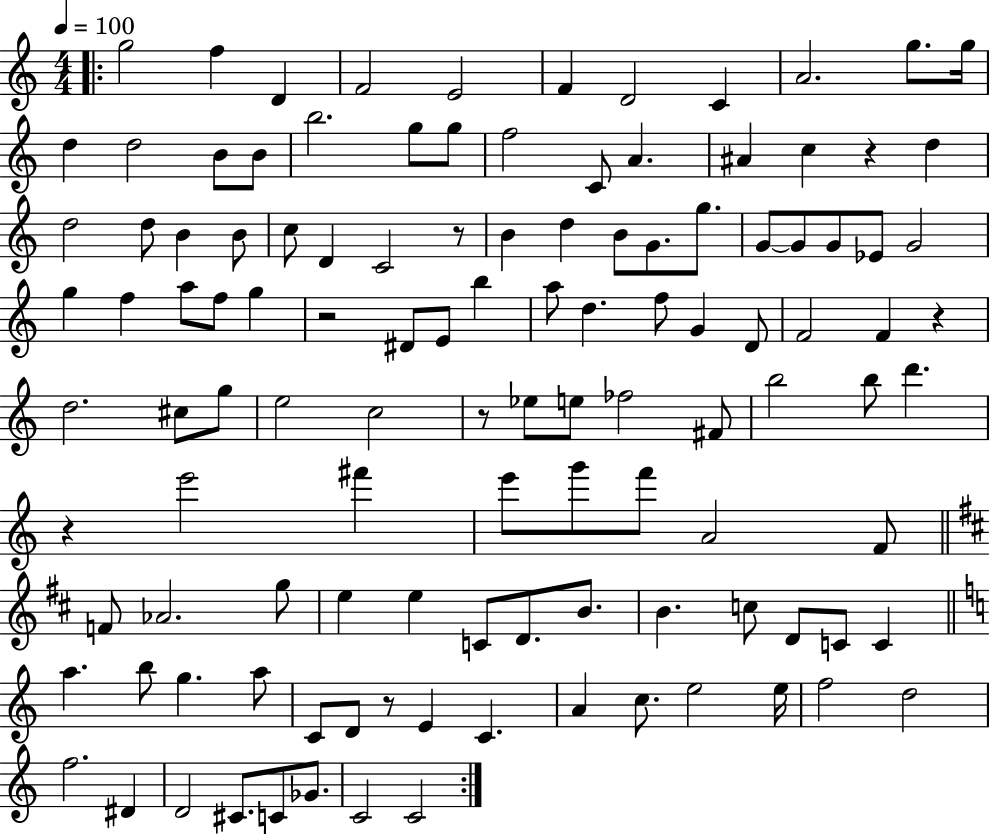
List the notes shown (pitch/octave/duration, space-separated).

G5/h F5/q D4/q F4/h E4/h F4/q D4/h C4/q A4/h. G5/e. G5/s D5/q D5/h B4/e B4/e B5/h. G5/e G5/e F5/h C4/e A4/q. A#4/q C5/q R/q D5/q D5/h D5/e B4/q B4/e C5/e D4/q C4/h R/e B4/q D5/q B4/e G4/e. G5/e. G4/e G4/e G4/e Eb4/e G4/h G5/q F5/q A5/e F5/e G5/q R/h D#4/e E4/e B5/q A5/e D5/q. F5/e G4/q D4/e F4/h F4/q R/q D5/h. C#5/e G5/e E5/h C5/h R/e Eb5/e E5/e Fb5/h F#4/e B5/h B5/e D6/q. R/q E6/h F#6/q E6/e G6/e F6/e A4/h F4/e F4/e Ab4/h. G5/e E5/q E5/q C4/e D4/e. B4/e. B4/q. C5/e D4/e C4/e C4/q A5/q. B5/e G5/q. A5/e C4/e D4/e R/e E4/q C4/q. A4/q C5/e. E5/h E5/s F5/h D5/h F5/h. D#4/q D4/h C#4/e. C4/e Gb4/e. C4/h C4/h